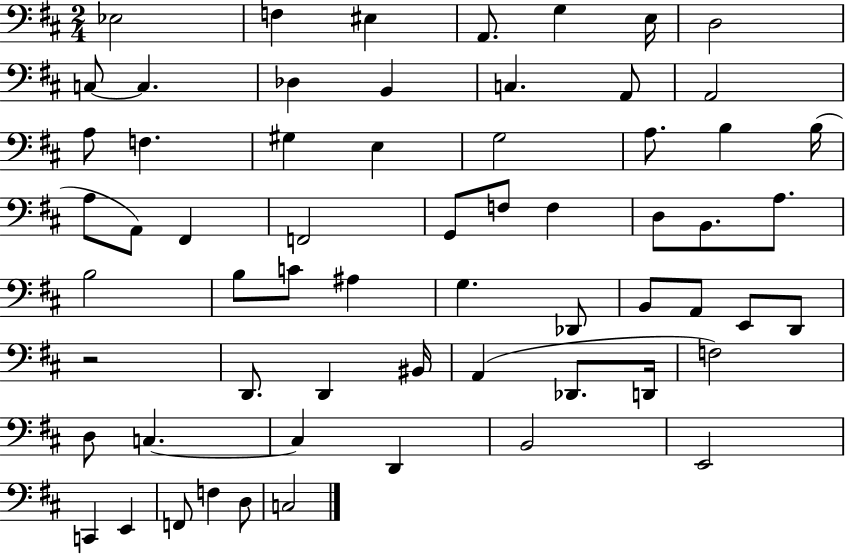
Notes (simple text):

Eb3/h F3/q E#3/q A2/e. G3/q E3/s D3/h C3/e C3/q. Db3/q B2/q C3/q. A2/e A2/h A3/e F3/q. G#3/q E3/q G3/h A3/e. B3/q B3/s A3/e A2/e F#2/q F2/h G2/e F3/e F3/q D3/e B2/e. A3/e. B3/h B3/e C4/e A#3/q G3/q. Db2/e B2/e A2/e E2/e D2/e R/h D2/e. D2/q B#2/s A2/q Db2/e. D2/s F3/h D3/e C3/q. C3/q D2/q B2/h E2/h C2/q E2/q F2/e F3/q D3/e C3/h